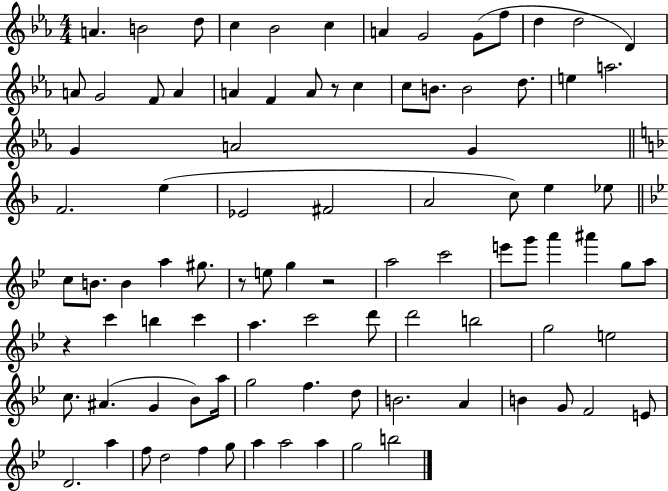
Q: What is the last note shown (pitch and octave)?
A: B5